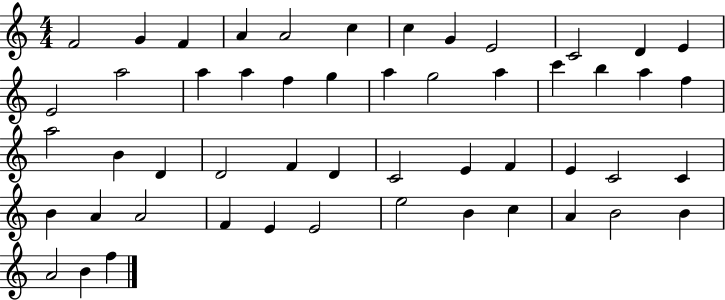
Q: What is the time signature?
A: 4/4